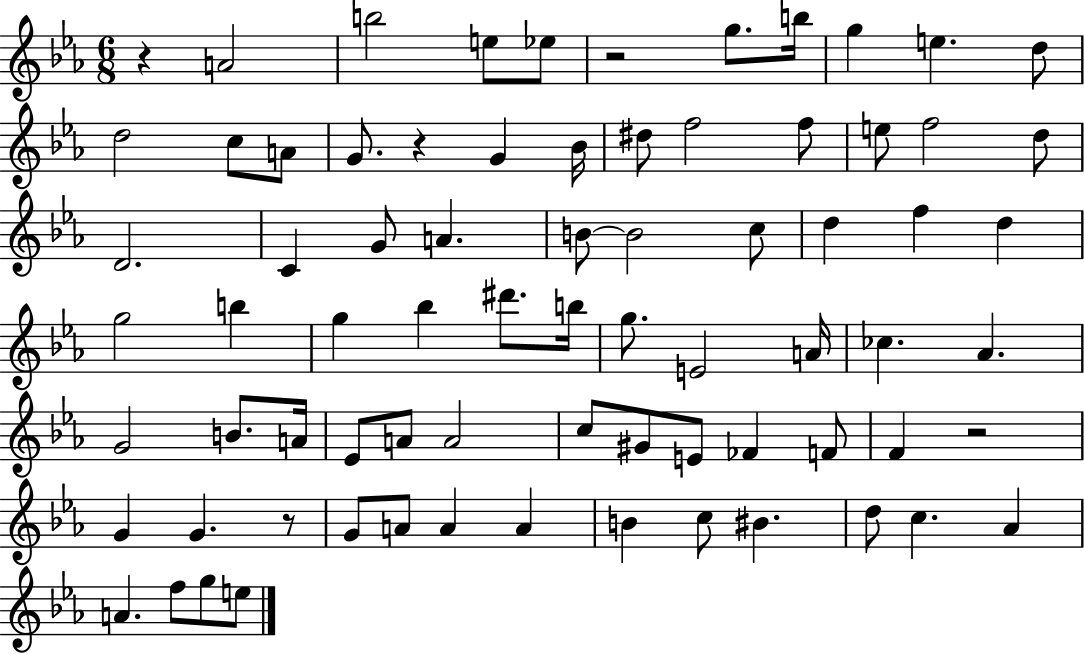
X:1
T:
M:6/8
L:1/8
K:Eb
z2 =A4 | =b4 =e _e | z4 g3/2 =b/2 | g2 =e3 d |
d4 c =A | G3/2 z2 G2 B/2 | ^d f4 f | =e f4 d |
D6 | C2 G =A3 | =B- =B4 c | d2 f2 d2 |
g4 =b2 | g2 b2 ^d'3/2 =b/2 | g3/2 =E4 =A/2 | _c3 A3 |
G4 =B3/2 =A/2 | E =A =A4 | c ^G =E _F2 =F | F2 z4 |
G2 G3 z | G =A =A2 =A2 | =B2 c ^B3 | d c3 A2 |
=A3 f g =e |]